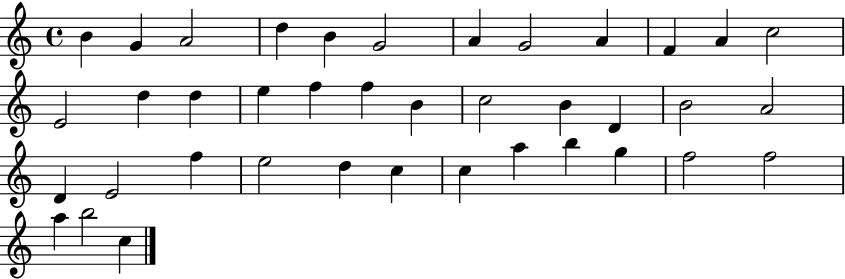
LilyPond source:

{
  \clef treble
  \time 4/4
  \defaultTimeSignature
  \key c \major
  b'4 g'4 a'2 | d''4 b'4 g'2 | a'4 g'2 a'4 | f'4 a'4 c''2 | \break e'2 d''4 d''4 | e''4 f''4 f''4 b'4 | c''2 b'4 d'4 | b'2 a'2 | \break d'4 e'2 f''4 | e''2 d''4 c''4 | c''4 a''4 b''4 g''4 | f''2 f''2 | \break a''4 b''2 c''4 | \bar "|."
}